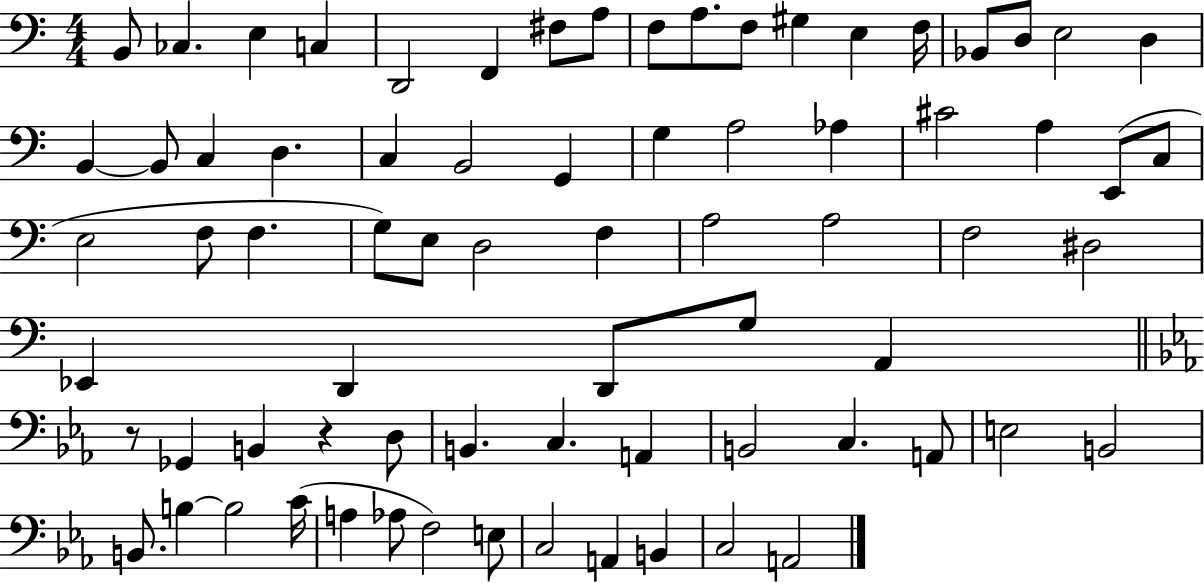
B2/e Cb3/q. E3/q C3/q D2/h F2/q F#3/e A3/e F3/e A3/e. F3/e G#3/q E3/q F3/s Bb2/e D3/e E3/h D3/q B2/q B2/e C3/q D3/q. C3/q B2/h G2/q G3/q A3/h Ab3/q C#4/h A3/q E2/e C3/e E3/h F3/e F3/q. G3/e E3/e D3/h F3/q A3/h A3/h F3/h D#3/h Eb2/q D2/q D2/e G3/e A2/q R/e Gb2/q B2/q R/q D3/e B2/q. C3/q. A2/q B2/h C3/q. A2/e E3/h B2/h B2/e. B3/q B3/h C4/s A3/q Ab3/e F3/h E3/e C3/h A2/q B2/q C3/h A2/h